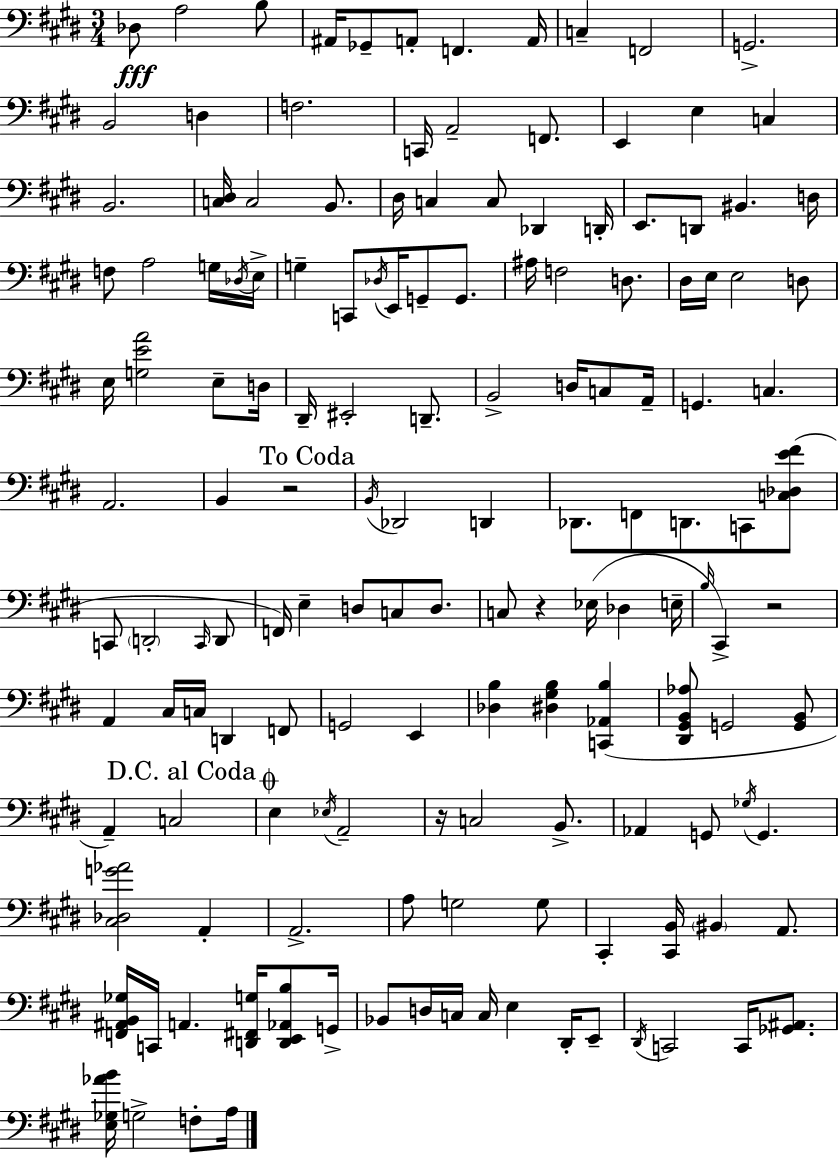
Db3/e A3/h B3/e A#2/s Gb2/e A2/e F2/q. A2/s C3/q F2/h G2/h. B2/h D3/q F3/h. C2/s A2/h F2/e. E2/q E3/q C3/q B2/h. [C3,D#3]/s C3/h B2/e. D#3/s C3/q C3/e Db2/q D2/s E2/e. D2/e B#2/q. D3/s F3/e A3/h G3/s {Db3/s} E3/s G3/q C2/e {Db3/s} E2/s G2/e G2/e. A#3/s F3/h D3/e. D#3/s E3/s E3/h D3/e E3/s [G3,E4,A4]/h E3/e D3/s D#2/s E#2/h D2/e. B2/h D3/s C3/e A2/s G2/q. C3/q. A2/h. B2/q R/h {B2/s} Db2/h D2/q Db2/e. F2/e D2/e. C2/e [C3,Db3,E4,F#4]/e C2/e D2/h {C2/s} D2/e F2/s E3/q D3/e C3/e D3/e. C3/e R/q Eb3/s Db3/q E3/s {B3/s} C#2/q R/h A2/q C#3/s C3/s D2/q F2/e G2/h E2/q [Db3,B3]/q [D#3,G#3,B3]/q [C2,Ab2,B3]/q [D#2,G#2,B2,Ab3]/e G2/h [G2,B2]/e A2/q C3/h E3/q {Eb3/s} A2/h R/s C3/h B2/e. Ab2/q G2/e {Gb3/s} G2/q. [C#3,Db3,G4,Ab4]/h A2/q A2/h. A3/e G3/h G3/e C#2/q [C#2,B2]/s B#2/q A2/e. [F2,A#2,B2,Gb3]/s C2/s A2/q. [D2,F#2,G3]/s [D2,E2,Ab2,B3]/e G2/s Bb2/e D3/s C3/s C3/s E3/q D#2/s E2/e {D#2/s} C2/h C2/s [Gb2,A#2]/e. [E3,Gb3,Ab4,B4]/s G3/h F3/e A3/s